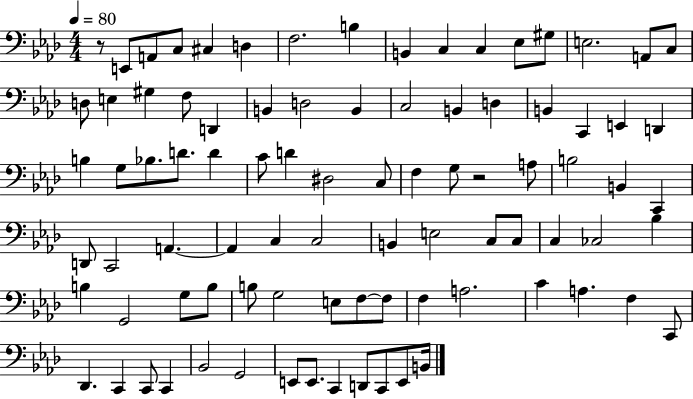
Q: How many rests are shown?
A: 2